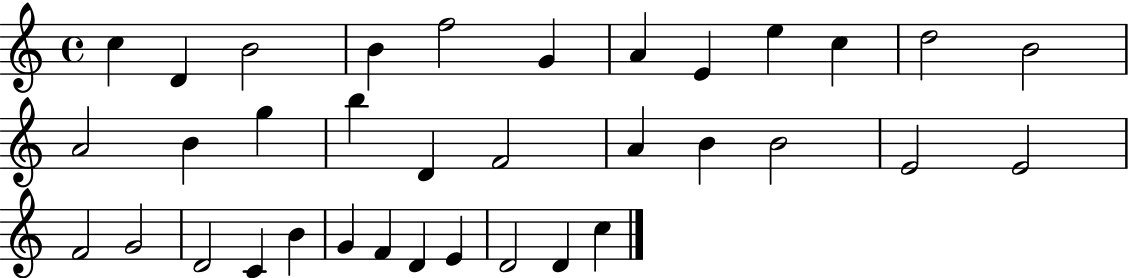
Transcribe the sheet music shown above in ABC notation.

X:1
T:
M:C
L:1/8
K:C
c2 D2 B4 | B2 f4 G2 | A2 E2 e2 c2 | d4 B4 |
A4 B2 g2 | b2 D2 F4 | A2 B2 B4 | E4 E4 |
F4 G4 | D4 C2 B2 | G2 F2 D2 E2 | D4 D2 c2 |]